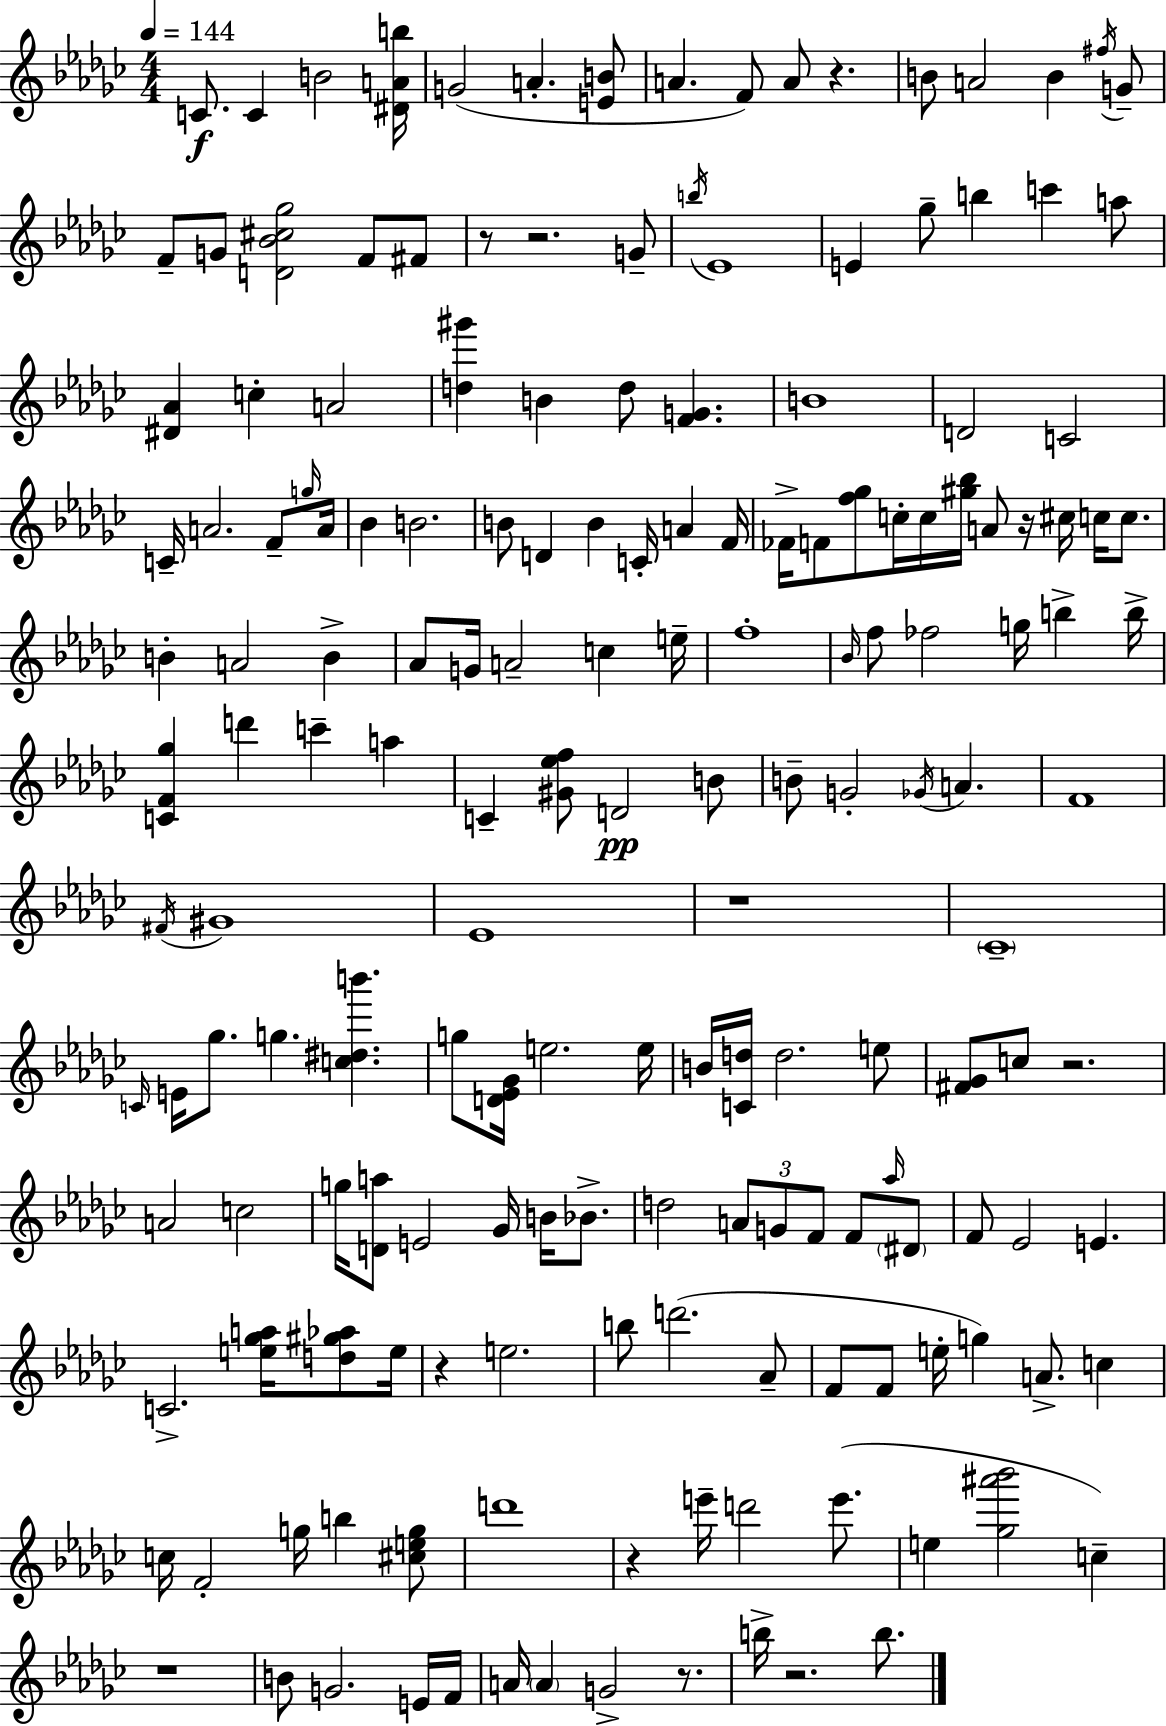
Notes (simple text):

C4/e. C4/q B4/h [D#4,A4,B5]/s G4/h A4/q. [E4,B4]/e A4/q. F4/e A4/e R/q. B4/e A4/h B4/q {F#5/s} G4/e F4/e G4/e [D4,Bb4,C#5,Gb5]/h F4/e F#4/e R/e R/h. G4/e {B5/s} Eb4/w E4/q Gb5/e B5/q C6/q A5/e [D#4,Ab4]/q C5/q A4/h [D5,G#6]/q B4/q D5/e [F4,G4]/q. B4/w D4/h C4/h C4/s A4/h. F4/e {G5/s} A4/s Bb4/q B4/h. B4/e D4/q B4/q C4/s A4/q F4/s Fb4/s F4/e [F5,Gb5]/e C5/s C5/s [G#5,Bb5]/s A4/e R/s C#5/s C5/s C5/e. B4/q A4/h B4/q Ab4/e G4/s A4/h C5/q E5/s F5/w {Bb4/s} F5/e Fb5/h G5/s B5/q B5/s [C4,F4,Gb5]/q D6/q C6/q A5/q C4/q [G#4,Eb5,F5]/e D4/h B4/e B4/e G4/h {Gb4/s} A4/q. F4/w {F#4/s} G#4/w Eb4/w R/w Cb4/w {C4/s} E4/s Gb5/e. G5/q. [C5,D#5,B6]/q. G5/e [D4,Eb4,Gb4]/s E5/h. E5/s B4/s [C4,D5]/s D5/h. E5/e [F#4,Gb4]/e C5/e R/h. A4/h C5/h G5/s [D4,A5]/e E4/h Gb4/s B4/s Bb4/e. D5/h 3(A4/e G4/e F4/e) F4/e {Ab5/s} D#4/e F4/e Eb4/h E4/q. C4/h. [E5,Gb5,A5]/s [D5,G#5,Ab5]/e E5/s R/q E5/h. B5/e D6/h. Ab4/e F4/e F4/e E5/s G5/q A4/e. C5/q C5/s F4/h G5/s B5/q [C#5,E5,G5]/e D6/w R/q E6/s D6/h E6/e. E5/q [Gb5,A#6,Bb6]/h C5/q R/w B4/e G4/h. E4/s F4/s A4/s A4/q G4/h R/e. B5/s R/h. B5/e.